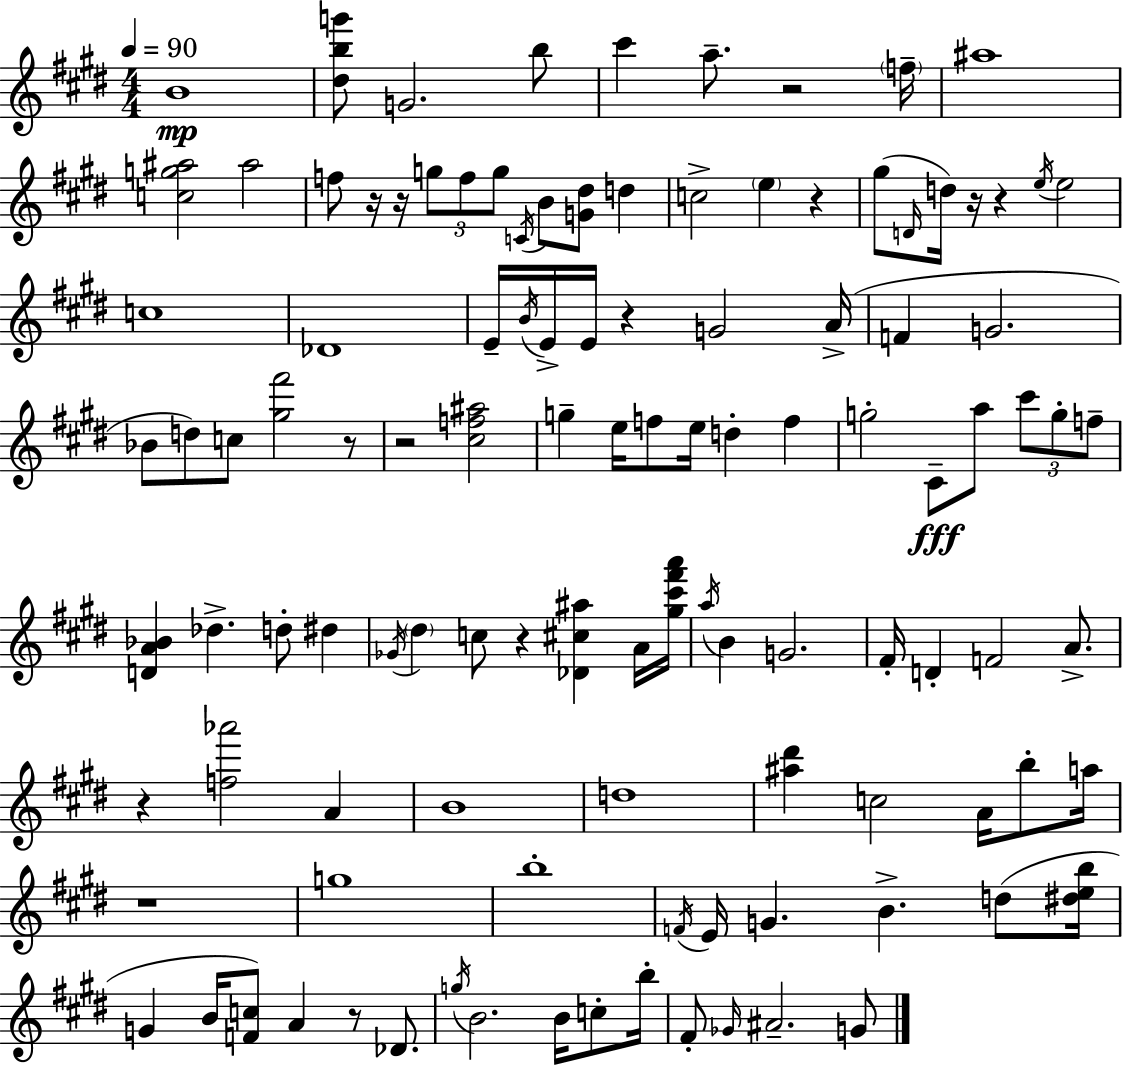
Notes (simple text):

B4/w [D#5,B5,G6]/e G4/h. B5/e C#6/q A5/e. R/h F5/s A#5/w [C5,G5,A#5]/h A#5/h F5/e R/s R/s 3(G5/e F5/e G5/e) {C4/s} B4/e [G4,D#5]/e D5/q C5/h E5/q R/q G#5/e {D4/s} D5/s R/s R/q {E5/s} E5/h C5/w Db4/w E4/s {B4/s} E4/s E4/s R/q G4/h A4/s F4/q G4/h. Bb4/e D5/e C5/e [G#5,F#6]/h R/e R/h [C#5,F5,A#5]/h G5/q E5/s F5/e E5/s D5/q F5/q G5/h C#4/e A5/e 3(C#6/e G5/e F5/e) [D4,A4,Bb4]/q Db5/q. D5/e D#5/q {Gb4/s} D#5/q C5/e R/q [Db4,C#5,A#5]/q A4/s [G#5,C#6,F#6,A6]/s {A5/s} B4/q G4/h. F#4/s D4/q F4/h A4/e. R/q [F5,Ab6]/h A4/q B4/w D5/w [A#5,D#6]/q C5/h A4/s B5/e A5/s R/w G5/w B5/w {F4/s} E4/s G4/q. B4/q. D5/e [D#5,E5,B5]/s G4/q B4/s [F4,C5]/e A4/q R/e Db4/e. {G5/s} B4/h. B4/s C5/e B5/s F#4/e {Gb4/s} A#4/h. G4/e